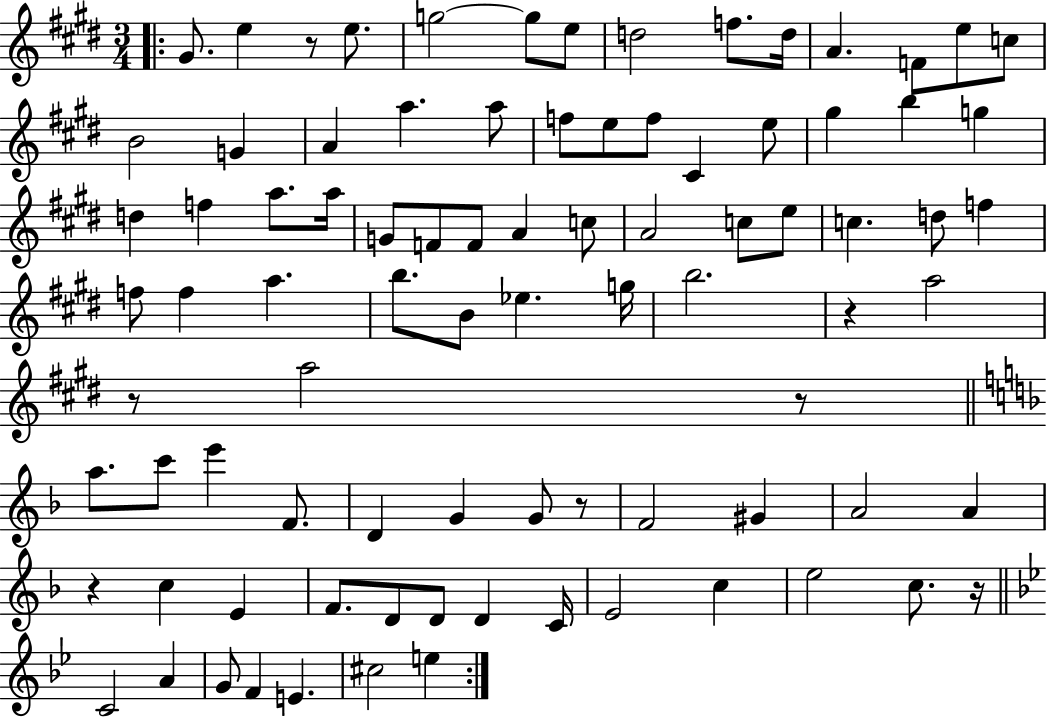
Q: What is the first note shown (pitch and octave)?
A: G#4